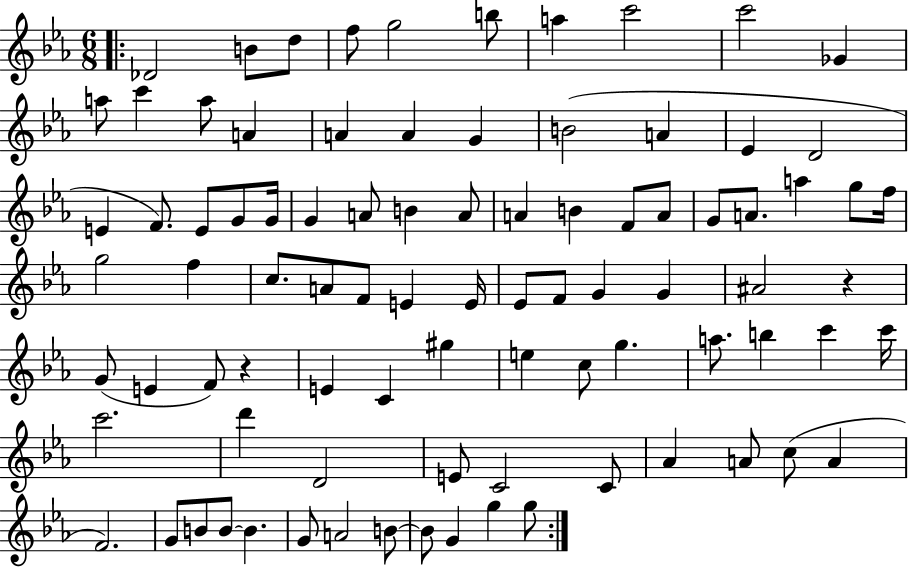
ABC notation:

X:1
T:
M:6/8
L:1/8
K:Eb
|: _D4 =B =d | f g4 =b | =a2 c'4 | c'4 _G2 |
=a c'2 =a =A2 | =A2 =A2 G2 | (=B4 =A2 | E2 D4 |
=E2 F3/2) =E G G/2 | G2 =A =B2 =A | =A2 =B2 F =A | G =A3/2 =a2 g f/2 |
g4 f2 | c3/2 =A F =E2 =E/2 | E F G2 G2 | ^A4 z2 |
(G =E2 F) z2 | =E2 C2 ^g2 | =e2 c g3 | =a3/2 =b2 c'2 c'/2 |
c'6 | d'2 D4 | =E C4 C | A2 =A (c =A2 |
F6) | G =B =B- =B3 | G =A4 =B- | =B G2 g2 g :|